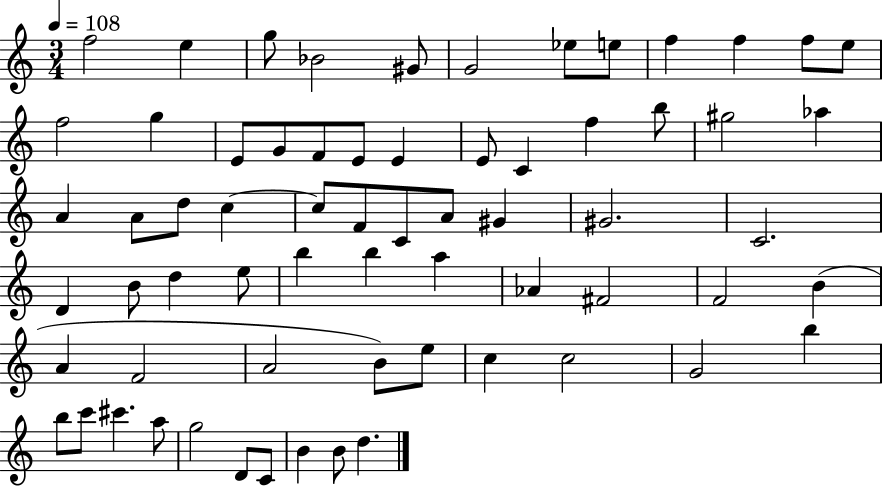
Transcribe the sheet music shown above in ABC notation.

X:1
T:
M:3/4
L:1/8
Q:1/4=108
K:C
f4 e2 | g _B4 ^G | G4 _e =e | f2 f2 f e |
f4 g2 | E G F E E2 | E C2 f2 b | ^g4 _a2 |
A2 A d c2- | c F C A ^G2 | ^G6 | C6 |
D2 B d2 e | b2 b2 a2 | _A2 ^F4 | F4 (B2 |
A2 F4 | A4 B) e | c2 c4 | G4 b2 |
b c' ^c'3 a | g4 D C | B2 B d3 |]